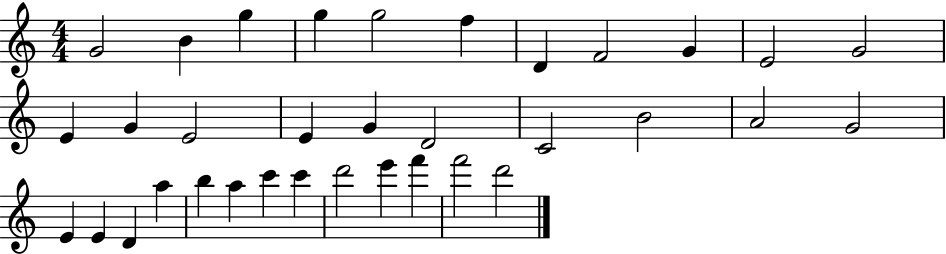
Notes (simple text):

G4/h B4/q G5/q G5/q G5/h F5/q D4/q F4/h G4/q E4/h G4/h E4/q G4/q E4/h E4/q G4/q D4/h C4/h B4/h A4/h G4/h E4/q E4/q D4/q A5/q B5/q A5/q C6/q C6/q D6/h E6/q F6/q F6/h D6/h